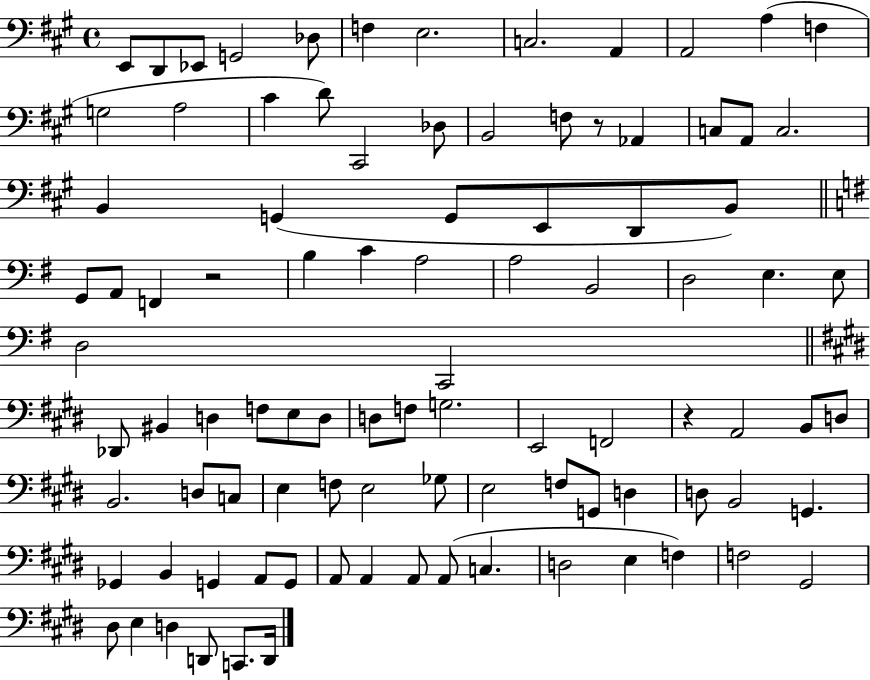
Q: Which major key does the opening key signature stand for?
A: A major